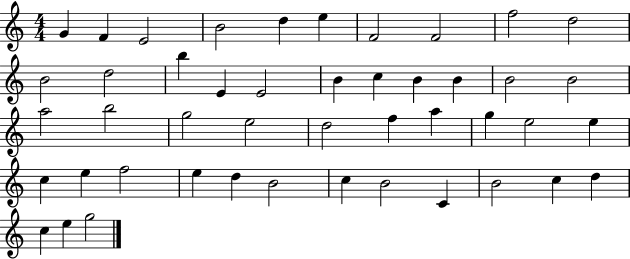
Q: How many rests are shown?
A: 0